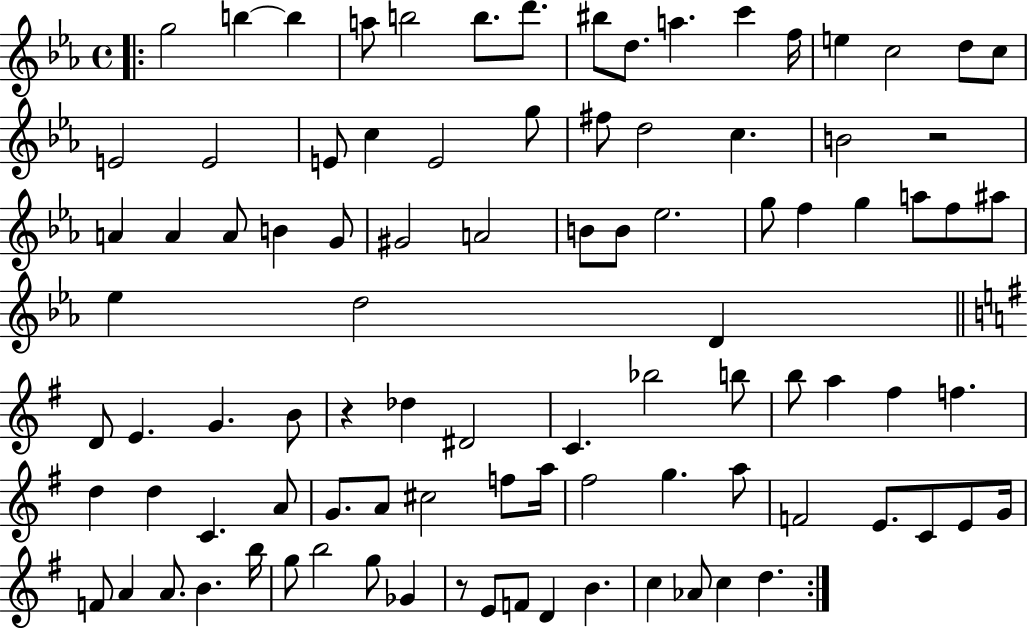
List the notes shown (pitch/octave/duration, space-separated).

G5/h B5/q B5/q A5/e B5/h B5/e. D6/e. B#5/e D5/e. A5/q. C6/q F5/s E5/q C5/h D5/e C5/e E4/h E4/h E4/e C5/q E4/h G5/e F#5/e D5/h C5/q. B4/h R/h A4/q A4/q A4/e B4/q G4/e G#4/h A4/h B4/e B4/e Eb5/h. G5/e F5/q G5/q A5/e F5/e A#5/e Eb5/q D5/h D4/q D4/e E4/q. G4/q. B4/e R/q Db5/q D#4/h C4/q. Bb5/h B5/e B5/e A5/q F#5/q F5/q. D5/q D5/q C4/q. A4/e G4/e. A4/e C#5/h F5/e A5/s F#5/h G5/q. A5/e F4/h E4/e. C4/e E4/e G4/s F4/e A4/q A4/e. B4/q. B5/s G5/e B5/h G5/e Gb4/q R/e E4/e F4/e D4/q B4/q. C5/q Ab4/e C5/q D5/q.